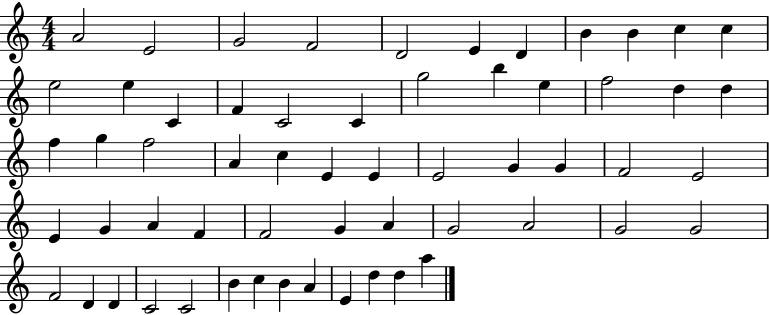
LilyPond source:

{
  \clef treble
  \numericTimeSignature
  \time 4/4
  \key c \major
  a'2 e'2 | g'2 f'2 | d'2 e'4 d'4 | b'4 b'4 c''4 c''4 | \break e''2 e''4 c'4 | f'4 c'2 c'4 | g''2 b''4 e''4 | f''2 d''4 d''4 | \break f''4 g''4 f''2 | a'4 c''4 e'4 e'4 | e'2 g'4 g'4 | f'2 e'2 | \break e'4 g'4 a'4 f'4 | f'2 g'4 a'4 | g'2 a'2 | g'2 g'2 | \break f'2 d'4 d'4 | c'2 c'2 | b'4 c''4 b'4 a'4 | e'4 d''4 d''4 a''4 | \break \bar "|."
}